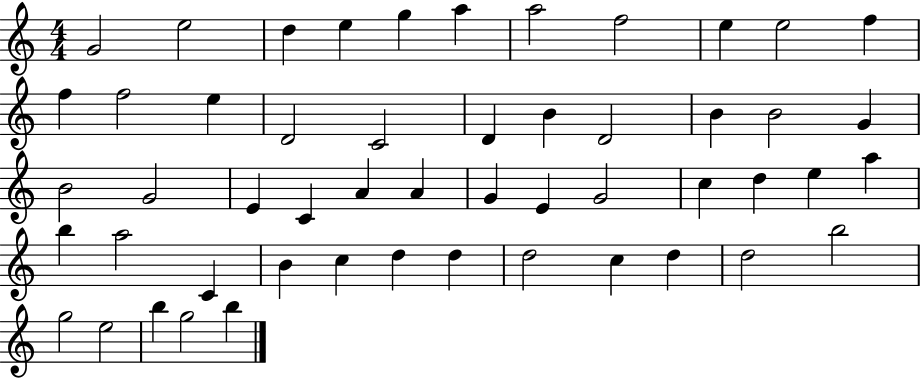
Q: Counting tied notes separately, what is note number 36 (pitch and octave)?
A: B5